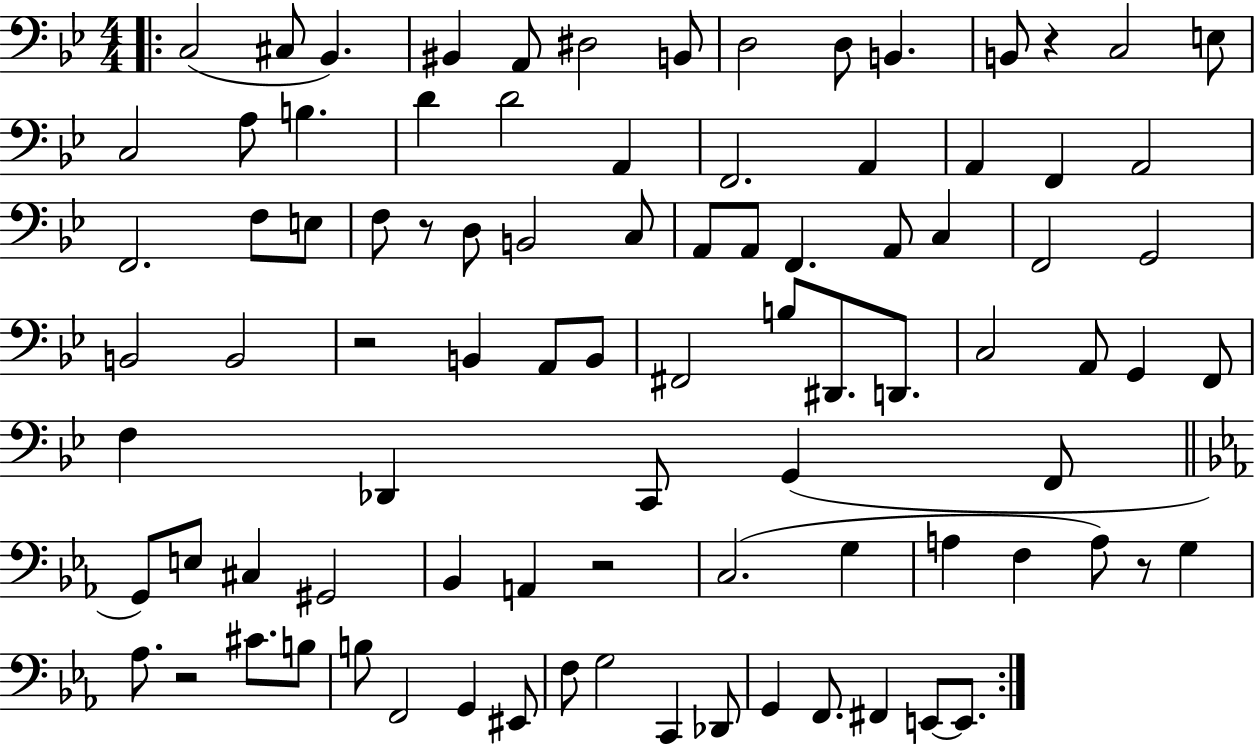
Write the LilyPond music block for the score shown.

{
  \clef bass
  \numericTimeSignature
  \time 4/4
  \key bes \major
  \repeat volta 2 { \bar ".|:" c2( cis8 bes,4.) | bis,4 a,8 dis2 b,8 | d2 d8 b,4. | b,8 r4 c2 e8 | \break c2 a8 b4. | d'4 d'2 a,4 | f,2. a,4 | a,4 f,4 a,2 | \break f,2. f8 e8 | f8 r8 d8 b,2 c8 | a,8 a,8 f,4. a,8 c4 | f,2 g,2 | \break b,2 b,2 | r2 b,4 a,8 b,8 | fis,2 b8 dis,8. d,8. | c2 a,8 g,4 f,8 | \break f4 des,4 c,8 g,4( f,8 | \bar "||" \break \key c \minor g,8) e8 cis4 gis,2 | bes,4 a,4 r2 | c2.( g4 | a4 f4 a8) r8 g4 | \break aes8. r2 cis'8. b8 | b8 f,2 g,4 eis,8 | f8 g2 c,4 des,8 | g,4 f,8. fis,4 e,8~ e,8. | \break }
}